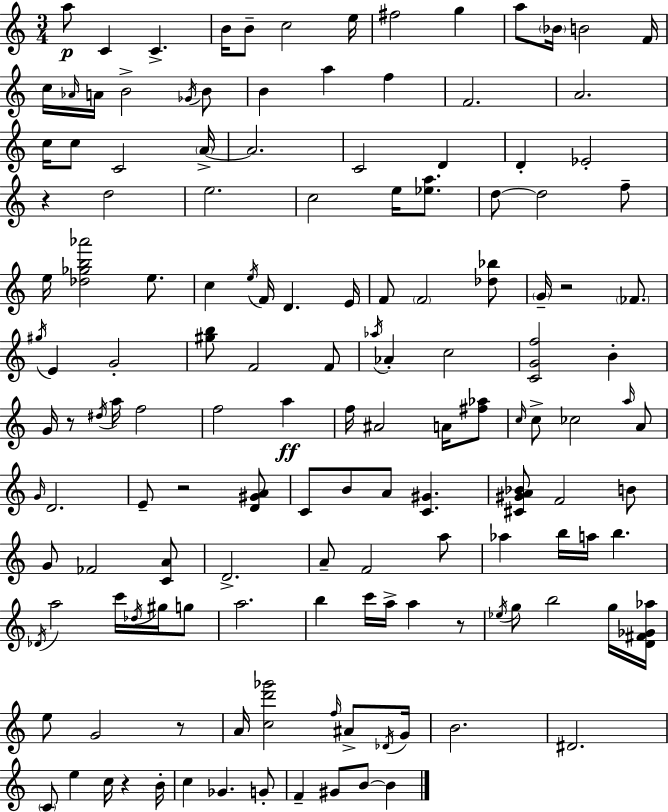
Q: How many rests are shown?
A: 7